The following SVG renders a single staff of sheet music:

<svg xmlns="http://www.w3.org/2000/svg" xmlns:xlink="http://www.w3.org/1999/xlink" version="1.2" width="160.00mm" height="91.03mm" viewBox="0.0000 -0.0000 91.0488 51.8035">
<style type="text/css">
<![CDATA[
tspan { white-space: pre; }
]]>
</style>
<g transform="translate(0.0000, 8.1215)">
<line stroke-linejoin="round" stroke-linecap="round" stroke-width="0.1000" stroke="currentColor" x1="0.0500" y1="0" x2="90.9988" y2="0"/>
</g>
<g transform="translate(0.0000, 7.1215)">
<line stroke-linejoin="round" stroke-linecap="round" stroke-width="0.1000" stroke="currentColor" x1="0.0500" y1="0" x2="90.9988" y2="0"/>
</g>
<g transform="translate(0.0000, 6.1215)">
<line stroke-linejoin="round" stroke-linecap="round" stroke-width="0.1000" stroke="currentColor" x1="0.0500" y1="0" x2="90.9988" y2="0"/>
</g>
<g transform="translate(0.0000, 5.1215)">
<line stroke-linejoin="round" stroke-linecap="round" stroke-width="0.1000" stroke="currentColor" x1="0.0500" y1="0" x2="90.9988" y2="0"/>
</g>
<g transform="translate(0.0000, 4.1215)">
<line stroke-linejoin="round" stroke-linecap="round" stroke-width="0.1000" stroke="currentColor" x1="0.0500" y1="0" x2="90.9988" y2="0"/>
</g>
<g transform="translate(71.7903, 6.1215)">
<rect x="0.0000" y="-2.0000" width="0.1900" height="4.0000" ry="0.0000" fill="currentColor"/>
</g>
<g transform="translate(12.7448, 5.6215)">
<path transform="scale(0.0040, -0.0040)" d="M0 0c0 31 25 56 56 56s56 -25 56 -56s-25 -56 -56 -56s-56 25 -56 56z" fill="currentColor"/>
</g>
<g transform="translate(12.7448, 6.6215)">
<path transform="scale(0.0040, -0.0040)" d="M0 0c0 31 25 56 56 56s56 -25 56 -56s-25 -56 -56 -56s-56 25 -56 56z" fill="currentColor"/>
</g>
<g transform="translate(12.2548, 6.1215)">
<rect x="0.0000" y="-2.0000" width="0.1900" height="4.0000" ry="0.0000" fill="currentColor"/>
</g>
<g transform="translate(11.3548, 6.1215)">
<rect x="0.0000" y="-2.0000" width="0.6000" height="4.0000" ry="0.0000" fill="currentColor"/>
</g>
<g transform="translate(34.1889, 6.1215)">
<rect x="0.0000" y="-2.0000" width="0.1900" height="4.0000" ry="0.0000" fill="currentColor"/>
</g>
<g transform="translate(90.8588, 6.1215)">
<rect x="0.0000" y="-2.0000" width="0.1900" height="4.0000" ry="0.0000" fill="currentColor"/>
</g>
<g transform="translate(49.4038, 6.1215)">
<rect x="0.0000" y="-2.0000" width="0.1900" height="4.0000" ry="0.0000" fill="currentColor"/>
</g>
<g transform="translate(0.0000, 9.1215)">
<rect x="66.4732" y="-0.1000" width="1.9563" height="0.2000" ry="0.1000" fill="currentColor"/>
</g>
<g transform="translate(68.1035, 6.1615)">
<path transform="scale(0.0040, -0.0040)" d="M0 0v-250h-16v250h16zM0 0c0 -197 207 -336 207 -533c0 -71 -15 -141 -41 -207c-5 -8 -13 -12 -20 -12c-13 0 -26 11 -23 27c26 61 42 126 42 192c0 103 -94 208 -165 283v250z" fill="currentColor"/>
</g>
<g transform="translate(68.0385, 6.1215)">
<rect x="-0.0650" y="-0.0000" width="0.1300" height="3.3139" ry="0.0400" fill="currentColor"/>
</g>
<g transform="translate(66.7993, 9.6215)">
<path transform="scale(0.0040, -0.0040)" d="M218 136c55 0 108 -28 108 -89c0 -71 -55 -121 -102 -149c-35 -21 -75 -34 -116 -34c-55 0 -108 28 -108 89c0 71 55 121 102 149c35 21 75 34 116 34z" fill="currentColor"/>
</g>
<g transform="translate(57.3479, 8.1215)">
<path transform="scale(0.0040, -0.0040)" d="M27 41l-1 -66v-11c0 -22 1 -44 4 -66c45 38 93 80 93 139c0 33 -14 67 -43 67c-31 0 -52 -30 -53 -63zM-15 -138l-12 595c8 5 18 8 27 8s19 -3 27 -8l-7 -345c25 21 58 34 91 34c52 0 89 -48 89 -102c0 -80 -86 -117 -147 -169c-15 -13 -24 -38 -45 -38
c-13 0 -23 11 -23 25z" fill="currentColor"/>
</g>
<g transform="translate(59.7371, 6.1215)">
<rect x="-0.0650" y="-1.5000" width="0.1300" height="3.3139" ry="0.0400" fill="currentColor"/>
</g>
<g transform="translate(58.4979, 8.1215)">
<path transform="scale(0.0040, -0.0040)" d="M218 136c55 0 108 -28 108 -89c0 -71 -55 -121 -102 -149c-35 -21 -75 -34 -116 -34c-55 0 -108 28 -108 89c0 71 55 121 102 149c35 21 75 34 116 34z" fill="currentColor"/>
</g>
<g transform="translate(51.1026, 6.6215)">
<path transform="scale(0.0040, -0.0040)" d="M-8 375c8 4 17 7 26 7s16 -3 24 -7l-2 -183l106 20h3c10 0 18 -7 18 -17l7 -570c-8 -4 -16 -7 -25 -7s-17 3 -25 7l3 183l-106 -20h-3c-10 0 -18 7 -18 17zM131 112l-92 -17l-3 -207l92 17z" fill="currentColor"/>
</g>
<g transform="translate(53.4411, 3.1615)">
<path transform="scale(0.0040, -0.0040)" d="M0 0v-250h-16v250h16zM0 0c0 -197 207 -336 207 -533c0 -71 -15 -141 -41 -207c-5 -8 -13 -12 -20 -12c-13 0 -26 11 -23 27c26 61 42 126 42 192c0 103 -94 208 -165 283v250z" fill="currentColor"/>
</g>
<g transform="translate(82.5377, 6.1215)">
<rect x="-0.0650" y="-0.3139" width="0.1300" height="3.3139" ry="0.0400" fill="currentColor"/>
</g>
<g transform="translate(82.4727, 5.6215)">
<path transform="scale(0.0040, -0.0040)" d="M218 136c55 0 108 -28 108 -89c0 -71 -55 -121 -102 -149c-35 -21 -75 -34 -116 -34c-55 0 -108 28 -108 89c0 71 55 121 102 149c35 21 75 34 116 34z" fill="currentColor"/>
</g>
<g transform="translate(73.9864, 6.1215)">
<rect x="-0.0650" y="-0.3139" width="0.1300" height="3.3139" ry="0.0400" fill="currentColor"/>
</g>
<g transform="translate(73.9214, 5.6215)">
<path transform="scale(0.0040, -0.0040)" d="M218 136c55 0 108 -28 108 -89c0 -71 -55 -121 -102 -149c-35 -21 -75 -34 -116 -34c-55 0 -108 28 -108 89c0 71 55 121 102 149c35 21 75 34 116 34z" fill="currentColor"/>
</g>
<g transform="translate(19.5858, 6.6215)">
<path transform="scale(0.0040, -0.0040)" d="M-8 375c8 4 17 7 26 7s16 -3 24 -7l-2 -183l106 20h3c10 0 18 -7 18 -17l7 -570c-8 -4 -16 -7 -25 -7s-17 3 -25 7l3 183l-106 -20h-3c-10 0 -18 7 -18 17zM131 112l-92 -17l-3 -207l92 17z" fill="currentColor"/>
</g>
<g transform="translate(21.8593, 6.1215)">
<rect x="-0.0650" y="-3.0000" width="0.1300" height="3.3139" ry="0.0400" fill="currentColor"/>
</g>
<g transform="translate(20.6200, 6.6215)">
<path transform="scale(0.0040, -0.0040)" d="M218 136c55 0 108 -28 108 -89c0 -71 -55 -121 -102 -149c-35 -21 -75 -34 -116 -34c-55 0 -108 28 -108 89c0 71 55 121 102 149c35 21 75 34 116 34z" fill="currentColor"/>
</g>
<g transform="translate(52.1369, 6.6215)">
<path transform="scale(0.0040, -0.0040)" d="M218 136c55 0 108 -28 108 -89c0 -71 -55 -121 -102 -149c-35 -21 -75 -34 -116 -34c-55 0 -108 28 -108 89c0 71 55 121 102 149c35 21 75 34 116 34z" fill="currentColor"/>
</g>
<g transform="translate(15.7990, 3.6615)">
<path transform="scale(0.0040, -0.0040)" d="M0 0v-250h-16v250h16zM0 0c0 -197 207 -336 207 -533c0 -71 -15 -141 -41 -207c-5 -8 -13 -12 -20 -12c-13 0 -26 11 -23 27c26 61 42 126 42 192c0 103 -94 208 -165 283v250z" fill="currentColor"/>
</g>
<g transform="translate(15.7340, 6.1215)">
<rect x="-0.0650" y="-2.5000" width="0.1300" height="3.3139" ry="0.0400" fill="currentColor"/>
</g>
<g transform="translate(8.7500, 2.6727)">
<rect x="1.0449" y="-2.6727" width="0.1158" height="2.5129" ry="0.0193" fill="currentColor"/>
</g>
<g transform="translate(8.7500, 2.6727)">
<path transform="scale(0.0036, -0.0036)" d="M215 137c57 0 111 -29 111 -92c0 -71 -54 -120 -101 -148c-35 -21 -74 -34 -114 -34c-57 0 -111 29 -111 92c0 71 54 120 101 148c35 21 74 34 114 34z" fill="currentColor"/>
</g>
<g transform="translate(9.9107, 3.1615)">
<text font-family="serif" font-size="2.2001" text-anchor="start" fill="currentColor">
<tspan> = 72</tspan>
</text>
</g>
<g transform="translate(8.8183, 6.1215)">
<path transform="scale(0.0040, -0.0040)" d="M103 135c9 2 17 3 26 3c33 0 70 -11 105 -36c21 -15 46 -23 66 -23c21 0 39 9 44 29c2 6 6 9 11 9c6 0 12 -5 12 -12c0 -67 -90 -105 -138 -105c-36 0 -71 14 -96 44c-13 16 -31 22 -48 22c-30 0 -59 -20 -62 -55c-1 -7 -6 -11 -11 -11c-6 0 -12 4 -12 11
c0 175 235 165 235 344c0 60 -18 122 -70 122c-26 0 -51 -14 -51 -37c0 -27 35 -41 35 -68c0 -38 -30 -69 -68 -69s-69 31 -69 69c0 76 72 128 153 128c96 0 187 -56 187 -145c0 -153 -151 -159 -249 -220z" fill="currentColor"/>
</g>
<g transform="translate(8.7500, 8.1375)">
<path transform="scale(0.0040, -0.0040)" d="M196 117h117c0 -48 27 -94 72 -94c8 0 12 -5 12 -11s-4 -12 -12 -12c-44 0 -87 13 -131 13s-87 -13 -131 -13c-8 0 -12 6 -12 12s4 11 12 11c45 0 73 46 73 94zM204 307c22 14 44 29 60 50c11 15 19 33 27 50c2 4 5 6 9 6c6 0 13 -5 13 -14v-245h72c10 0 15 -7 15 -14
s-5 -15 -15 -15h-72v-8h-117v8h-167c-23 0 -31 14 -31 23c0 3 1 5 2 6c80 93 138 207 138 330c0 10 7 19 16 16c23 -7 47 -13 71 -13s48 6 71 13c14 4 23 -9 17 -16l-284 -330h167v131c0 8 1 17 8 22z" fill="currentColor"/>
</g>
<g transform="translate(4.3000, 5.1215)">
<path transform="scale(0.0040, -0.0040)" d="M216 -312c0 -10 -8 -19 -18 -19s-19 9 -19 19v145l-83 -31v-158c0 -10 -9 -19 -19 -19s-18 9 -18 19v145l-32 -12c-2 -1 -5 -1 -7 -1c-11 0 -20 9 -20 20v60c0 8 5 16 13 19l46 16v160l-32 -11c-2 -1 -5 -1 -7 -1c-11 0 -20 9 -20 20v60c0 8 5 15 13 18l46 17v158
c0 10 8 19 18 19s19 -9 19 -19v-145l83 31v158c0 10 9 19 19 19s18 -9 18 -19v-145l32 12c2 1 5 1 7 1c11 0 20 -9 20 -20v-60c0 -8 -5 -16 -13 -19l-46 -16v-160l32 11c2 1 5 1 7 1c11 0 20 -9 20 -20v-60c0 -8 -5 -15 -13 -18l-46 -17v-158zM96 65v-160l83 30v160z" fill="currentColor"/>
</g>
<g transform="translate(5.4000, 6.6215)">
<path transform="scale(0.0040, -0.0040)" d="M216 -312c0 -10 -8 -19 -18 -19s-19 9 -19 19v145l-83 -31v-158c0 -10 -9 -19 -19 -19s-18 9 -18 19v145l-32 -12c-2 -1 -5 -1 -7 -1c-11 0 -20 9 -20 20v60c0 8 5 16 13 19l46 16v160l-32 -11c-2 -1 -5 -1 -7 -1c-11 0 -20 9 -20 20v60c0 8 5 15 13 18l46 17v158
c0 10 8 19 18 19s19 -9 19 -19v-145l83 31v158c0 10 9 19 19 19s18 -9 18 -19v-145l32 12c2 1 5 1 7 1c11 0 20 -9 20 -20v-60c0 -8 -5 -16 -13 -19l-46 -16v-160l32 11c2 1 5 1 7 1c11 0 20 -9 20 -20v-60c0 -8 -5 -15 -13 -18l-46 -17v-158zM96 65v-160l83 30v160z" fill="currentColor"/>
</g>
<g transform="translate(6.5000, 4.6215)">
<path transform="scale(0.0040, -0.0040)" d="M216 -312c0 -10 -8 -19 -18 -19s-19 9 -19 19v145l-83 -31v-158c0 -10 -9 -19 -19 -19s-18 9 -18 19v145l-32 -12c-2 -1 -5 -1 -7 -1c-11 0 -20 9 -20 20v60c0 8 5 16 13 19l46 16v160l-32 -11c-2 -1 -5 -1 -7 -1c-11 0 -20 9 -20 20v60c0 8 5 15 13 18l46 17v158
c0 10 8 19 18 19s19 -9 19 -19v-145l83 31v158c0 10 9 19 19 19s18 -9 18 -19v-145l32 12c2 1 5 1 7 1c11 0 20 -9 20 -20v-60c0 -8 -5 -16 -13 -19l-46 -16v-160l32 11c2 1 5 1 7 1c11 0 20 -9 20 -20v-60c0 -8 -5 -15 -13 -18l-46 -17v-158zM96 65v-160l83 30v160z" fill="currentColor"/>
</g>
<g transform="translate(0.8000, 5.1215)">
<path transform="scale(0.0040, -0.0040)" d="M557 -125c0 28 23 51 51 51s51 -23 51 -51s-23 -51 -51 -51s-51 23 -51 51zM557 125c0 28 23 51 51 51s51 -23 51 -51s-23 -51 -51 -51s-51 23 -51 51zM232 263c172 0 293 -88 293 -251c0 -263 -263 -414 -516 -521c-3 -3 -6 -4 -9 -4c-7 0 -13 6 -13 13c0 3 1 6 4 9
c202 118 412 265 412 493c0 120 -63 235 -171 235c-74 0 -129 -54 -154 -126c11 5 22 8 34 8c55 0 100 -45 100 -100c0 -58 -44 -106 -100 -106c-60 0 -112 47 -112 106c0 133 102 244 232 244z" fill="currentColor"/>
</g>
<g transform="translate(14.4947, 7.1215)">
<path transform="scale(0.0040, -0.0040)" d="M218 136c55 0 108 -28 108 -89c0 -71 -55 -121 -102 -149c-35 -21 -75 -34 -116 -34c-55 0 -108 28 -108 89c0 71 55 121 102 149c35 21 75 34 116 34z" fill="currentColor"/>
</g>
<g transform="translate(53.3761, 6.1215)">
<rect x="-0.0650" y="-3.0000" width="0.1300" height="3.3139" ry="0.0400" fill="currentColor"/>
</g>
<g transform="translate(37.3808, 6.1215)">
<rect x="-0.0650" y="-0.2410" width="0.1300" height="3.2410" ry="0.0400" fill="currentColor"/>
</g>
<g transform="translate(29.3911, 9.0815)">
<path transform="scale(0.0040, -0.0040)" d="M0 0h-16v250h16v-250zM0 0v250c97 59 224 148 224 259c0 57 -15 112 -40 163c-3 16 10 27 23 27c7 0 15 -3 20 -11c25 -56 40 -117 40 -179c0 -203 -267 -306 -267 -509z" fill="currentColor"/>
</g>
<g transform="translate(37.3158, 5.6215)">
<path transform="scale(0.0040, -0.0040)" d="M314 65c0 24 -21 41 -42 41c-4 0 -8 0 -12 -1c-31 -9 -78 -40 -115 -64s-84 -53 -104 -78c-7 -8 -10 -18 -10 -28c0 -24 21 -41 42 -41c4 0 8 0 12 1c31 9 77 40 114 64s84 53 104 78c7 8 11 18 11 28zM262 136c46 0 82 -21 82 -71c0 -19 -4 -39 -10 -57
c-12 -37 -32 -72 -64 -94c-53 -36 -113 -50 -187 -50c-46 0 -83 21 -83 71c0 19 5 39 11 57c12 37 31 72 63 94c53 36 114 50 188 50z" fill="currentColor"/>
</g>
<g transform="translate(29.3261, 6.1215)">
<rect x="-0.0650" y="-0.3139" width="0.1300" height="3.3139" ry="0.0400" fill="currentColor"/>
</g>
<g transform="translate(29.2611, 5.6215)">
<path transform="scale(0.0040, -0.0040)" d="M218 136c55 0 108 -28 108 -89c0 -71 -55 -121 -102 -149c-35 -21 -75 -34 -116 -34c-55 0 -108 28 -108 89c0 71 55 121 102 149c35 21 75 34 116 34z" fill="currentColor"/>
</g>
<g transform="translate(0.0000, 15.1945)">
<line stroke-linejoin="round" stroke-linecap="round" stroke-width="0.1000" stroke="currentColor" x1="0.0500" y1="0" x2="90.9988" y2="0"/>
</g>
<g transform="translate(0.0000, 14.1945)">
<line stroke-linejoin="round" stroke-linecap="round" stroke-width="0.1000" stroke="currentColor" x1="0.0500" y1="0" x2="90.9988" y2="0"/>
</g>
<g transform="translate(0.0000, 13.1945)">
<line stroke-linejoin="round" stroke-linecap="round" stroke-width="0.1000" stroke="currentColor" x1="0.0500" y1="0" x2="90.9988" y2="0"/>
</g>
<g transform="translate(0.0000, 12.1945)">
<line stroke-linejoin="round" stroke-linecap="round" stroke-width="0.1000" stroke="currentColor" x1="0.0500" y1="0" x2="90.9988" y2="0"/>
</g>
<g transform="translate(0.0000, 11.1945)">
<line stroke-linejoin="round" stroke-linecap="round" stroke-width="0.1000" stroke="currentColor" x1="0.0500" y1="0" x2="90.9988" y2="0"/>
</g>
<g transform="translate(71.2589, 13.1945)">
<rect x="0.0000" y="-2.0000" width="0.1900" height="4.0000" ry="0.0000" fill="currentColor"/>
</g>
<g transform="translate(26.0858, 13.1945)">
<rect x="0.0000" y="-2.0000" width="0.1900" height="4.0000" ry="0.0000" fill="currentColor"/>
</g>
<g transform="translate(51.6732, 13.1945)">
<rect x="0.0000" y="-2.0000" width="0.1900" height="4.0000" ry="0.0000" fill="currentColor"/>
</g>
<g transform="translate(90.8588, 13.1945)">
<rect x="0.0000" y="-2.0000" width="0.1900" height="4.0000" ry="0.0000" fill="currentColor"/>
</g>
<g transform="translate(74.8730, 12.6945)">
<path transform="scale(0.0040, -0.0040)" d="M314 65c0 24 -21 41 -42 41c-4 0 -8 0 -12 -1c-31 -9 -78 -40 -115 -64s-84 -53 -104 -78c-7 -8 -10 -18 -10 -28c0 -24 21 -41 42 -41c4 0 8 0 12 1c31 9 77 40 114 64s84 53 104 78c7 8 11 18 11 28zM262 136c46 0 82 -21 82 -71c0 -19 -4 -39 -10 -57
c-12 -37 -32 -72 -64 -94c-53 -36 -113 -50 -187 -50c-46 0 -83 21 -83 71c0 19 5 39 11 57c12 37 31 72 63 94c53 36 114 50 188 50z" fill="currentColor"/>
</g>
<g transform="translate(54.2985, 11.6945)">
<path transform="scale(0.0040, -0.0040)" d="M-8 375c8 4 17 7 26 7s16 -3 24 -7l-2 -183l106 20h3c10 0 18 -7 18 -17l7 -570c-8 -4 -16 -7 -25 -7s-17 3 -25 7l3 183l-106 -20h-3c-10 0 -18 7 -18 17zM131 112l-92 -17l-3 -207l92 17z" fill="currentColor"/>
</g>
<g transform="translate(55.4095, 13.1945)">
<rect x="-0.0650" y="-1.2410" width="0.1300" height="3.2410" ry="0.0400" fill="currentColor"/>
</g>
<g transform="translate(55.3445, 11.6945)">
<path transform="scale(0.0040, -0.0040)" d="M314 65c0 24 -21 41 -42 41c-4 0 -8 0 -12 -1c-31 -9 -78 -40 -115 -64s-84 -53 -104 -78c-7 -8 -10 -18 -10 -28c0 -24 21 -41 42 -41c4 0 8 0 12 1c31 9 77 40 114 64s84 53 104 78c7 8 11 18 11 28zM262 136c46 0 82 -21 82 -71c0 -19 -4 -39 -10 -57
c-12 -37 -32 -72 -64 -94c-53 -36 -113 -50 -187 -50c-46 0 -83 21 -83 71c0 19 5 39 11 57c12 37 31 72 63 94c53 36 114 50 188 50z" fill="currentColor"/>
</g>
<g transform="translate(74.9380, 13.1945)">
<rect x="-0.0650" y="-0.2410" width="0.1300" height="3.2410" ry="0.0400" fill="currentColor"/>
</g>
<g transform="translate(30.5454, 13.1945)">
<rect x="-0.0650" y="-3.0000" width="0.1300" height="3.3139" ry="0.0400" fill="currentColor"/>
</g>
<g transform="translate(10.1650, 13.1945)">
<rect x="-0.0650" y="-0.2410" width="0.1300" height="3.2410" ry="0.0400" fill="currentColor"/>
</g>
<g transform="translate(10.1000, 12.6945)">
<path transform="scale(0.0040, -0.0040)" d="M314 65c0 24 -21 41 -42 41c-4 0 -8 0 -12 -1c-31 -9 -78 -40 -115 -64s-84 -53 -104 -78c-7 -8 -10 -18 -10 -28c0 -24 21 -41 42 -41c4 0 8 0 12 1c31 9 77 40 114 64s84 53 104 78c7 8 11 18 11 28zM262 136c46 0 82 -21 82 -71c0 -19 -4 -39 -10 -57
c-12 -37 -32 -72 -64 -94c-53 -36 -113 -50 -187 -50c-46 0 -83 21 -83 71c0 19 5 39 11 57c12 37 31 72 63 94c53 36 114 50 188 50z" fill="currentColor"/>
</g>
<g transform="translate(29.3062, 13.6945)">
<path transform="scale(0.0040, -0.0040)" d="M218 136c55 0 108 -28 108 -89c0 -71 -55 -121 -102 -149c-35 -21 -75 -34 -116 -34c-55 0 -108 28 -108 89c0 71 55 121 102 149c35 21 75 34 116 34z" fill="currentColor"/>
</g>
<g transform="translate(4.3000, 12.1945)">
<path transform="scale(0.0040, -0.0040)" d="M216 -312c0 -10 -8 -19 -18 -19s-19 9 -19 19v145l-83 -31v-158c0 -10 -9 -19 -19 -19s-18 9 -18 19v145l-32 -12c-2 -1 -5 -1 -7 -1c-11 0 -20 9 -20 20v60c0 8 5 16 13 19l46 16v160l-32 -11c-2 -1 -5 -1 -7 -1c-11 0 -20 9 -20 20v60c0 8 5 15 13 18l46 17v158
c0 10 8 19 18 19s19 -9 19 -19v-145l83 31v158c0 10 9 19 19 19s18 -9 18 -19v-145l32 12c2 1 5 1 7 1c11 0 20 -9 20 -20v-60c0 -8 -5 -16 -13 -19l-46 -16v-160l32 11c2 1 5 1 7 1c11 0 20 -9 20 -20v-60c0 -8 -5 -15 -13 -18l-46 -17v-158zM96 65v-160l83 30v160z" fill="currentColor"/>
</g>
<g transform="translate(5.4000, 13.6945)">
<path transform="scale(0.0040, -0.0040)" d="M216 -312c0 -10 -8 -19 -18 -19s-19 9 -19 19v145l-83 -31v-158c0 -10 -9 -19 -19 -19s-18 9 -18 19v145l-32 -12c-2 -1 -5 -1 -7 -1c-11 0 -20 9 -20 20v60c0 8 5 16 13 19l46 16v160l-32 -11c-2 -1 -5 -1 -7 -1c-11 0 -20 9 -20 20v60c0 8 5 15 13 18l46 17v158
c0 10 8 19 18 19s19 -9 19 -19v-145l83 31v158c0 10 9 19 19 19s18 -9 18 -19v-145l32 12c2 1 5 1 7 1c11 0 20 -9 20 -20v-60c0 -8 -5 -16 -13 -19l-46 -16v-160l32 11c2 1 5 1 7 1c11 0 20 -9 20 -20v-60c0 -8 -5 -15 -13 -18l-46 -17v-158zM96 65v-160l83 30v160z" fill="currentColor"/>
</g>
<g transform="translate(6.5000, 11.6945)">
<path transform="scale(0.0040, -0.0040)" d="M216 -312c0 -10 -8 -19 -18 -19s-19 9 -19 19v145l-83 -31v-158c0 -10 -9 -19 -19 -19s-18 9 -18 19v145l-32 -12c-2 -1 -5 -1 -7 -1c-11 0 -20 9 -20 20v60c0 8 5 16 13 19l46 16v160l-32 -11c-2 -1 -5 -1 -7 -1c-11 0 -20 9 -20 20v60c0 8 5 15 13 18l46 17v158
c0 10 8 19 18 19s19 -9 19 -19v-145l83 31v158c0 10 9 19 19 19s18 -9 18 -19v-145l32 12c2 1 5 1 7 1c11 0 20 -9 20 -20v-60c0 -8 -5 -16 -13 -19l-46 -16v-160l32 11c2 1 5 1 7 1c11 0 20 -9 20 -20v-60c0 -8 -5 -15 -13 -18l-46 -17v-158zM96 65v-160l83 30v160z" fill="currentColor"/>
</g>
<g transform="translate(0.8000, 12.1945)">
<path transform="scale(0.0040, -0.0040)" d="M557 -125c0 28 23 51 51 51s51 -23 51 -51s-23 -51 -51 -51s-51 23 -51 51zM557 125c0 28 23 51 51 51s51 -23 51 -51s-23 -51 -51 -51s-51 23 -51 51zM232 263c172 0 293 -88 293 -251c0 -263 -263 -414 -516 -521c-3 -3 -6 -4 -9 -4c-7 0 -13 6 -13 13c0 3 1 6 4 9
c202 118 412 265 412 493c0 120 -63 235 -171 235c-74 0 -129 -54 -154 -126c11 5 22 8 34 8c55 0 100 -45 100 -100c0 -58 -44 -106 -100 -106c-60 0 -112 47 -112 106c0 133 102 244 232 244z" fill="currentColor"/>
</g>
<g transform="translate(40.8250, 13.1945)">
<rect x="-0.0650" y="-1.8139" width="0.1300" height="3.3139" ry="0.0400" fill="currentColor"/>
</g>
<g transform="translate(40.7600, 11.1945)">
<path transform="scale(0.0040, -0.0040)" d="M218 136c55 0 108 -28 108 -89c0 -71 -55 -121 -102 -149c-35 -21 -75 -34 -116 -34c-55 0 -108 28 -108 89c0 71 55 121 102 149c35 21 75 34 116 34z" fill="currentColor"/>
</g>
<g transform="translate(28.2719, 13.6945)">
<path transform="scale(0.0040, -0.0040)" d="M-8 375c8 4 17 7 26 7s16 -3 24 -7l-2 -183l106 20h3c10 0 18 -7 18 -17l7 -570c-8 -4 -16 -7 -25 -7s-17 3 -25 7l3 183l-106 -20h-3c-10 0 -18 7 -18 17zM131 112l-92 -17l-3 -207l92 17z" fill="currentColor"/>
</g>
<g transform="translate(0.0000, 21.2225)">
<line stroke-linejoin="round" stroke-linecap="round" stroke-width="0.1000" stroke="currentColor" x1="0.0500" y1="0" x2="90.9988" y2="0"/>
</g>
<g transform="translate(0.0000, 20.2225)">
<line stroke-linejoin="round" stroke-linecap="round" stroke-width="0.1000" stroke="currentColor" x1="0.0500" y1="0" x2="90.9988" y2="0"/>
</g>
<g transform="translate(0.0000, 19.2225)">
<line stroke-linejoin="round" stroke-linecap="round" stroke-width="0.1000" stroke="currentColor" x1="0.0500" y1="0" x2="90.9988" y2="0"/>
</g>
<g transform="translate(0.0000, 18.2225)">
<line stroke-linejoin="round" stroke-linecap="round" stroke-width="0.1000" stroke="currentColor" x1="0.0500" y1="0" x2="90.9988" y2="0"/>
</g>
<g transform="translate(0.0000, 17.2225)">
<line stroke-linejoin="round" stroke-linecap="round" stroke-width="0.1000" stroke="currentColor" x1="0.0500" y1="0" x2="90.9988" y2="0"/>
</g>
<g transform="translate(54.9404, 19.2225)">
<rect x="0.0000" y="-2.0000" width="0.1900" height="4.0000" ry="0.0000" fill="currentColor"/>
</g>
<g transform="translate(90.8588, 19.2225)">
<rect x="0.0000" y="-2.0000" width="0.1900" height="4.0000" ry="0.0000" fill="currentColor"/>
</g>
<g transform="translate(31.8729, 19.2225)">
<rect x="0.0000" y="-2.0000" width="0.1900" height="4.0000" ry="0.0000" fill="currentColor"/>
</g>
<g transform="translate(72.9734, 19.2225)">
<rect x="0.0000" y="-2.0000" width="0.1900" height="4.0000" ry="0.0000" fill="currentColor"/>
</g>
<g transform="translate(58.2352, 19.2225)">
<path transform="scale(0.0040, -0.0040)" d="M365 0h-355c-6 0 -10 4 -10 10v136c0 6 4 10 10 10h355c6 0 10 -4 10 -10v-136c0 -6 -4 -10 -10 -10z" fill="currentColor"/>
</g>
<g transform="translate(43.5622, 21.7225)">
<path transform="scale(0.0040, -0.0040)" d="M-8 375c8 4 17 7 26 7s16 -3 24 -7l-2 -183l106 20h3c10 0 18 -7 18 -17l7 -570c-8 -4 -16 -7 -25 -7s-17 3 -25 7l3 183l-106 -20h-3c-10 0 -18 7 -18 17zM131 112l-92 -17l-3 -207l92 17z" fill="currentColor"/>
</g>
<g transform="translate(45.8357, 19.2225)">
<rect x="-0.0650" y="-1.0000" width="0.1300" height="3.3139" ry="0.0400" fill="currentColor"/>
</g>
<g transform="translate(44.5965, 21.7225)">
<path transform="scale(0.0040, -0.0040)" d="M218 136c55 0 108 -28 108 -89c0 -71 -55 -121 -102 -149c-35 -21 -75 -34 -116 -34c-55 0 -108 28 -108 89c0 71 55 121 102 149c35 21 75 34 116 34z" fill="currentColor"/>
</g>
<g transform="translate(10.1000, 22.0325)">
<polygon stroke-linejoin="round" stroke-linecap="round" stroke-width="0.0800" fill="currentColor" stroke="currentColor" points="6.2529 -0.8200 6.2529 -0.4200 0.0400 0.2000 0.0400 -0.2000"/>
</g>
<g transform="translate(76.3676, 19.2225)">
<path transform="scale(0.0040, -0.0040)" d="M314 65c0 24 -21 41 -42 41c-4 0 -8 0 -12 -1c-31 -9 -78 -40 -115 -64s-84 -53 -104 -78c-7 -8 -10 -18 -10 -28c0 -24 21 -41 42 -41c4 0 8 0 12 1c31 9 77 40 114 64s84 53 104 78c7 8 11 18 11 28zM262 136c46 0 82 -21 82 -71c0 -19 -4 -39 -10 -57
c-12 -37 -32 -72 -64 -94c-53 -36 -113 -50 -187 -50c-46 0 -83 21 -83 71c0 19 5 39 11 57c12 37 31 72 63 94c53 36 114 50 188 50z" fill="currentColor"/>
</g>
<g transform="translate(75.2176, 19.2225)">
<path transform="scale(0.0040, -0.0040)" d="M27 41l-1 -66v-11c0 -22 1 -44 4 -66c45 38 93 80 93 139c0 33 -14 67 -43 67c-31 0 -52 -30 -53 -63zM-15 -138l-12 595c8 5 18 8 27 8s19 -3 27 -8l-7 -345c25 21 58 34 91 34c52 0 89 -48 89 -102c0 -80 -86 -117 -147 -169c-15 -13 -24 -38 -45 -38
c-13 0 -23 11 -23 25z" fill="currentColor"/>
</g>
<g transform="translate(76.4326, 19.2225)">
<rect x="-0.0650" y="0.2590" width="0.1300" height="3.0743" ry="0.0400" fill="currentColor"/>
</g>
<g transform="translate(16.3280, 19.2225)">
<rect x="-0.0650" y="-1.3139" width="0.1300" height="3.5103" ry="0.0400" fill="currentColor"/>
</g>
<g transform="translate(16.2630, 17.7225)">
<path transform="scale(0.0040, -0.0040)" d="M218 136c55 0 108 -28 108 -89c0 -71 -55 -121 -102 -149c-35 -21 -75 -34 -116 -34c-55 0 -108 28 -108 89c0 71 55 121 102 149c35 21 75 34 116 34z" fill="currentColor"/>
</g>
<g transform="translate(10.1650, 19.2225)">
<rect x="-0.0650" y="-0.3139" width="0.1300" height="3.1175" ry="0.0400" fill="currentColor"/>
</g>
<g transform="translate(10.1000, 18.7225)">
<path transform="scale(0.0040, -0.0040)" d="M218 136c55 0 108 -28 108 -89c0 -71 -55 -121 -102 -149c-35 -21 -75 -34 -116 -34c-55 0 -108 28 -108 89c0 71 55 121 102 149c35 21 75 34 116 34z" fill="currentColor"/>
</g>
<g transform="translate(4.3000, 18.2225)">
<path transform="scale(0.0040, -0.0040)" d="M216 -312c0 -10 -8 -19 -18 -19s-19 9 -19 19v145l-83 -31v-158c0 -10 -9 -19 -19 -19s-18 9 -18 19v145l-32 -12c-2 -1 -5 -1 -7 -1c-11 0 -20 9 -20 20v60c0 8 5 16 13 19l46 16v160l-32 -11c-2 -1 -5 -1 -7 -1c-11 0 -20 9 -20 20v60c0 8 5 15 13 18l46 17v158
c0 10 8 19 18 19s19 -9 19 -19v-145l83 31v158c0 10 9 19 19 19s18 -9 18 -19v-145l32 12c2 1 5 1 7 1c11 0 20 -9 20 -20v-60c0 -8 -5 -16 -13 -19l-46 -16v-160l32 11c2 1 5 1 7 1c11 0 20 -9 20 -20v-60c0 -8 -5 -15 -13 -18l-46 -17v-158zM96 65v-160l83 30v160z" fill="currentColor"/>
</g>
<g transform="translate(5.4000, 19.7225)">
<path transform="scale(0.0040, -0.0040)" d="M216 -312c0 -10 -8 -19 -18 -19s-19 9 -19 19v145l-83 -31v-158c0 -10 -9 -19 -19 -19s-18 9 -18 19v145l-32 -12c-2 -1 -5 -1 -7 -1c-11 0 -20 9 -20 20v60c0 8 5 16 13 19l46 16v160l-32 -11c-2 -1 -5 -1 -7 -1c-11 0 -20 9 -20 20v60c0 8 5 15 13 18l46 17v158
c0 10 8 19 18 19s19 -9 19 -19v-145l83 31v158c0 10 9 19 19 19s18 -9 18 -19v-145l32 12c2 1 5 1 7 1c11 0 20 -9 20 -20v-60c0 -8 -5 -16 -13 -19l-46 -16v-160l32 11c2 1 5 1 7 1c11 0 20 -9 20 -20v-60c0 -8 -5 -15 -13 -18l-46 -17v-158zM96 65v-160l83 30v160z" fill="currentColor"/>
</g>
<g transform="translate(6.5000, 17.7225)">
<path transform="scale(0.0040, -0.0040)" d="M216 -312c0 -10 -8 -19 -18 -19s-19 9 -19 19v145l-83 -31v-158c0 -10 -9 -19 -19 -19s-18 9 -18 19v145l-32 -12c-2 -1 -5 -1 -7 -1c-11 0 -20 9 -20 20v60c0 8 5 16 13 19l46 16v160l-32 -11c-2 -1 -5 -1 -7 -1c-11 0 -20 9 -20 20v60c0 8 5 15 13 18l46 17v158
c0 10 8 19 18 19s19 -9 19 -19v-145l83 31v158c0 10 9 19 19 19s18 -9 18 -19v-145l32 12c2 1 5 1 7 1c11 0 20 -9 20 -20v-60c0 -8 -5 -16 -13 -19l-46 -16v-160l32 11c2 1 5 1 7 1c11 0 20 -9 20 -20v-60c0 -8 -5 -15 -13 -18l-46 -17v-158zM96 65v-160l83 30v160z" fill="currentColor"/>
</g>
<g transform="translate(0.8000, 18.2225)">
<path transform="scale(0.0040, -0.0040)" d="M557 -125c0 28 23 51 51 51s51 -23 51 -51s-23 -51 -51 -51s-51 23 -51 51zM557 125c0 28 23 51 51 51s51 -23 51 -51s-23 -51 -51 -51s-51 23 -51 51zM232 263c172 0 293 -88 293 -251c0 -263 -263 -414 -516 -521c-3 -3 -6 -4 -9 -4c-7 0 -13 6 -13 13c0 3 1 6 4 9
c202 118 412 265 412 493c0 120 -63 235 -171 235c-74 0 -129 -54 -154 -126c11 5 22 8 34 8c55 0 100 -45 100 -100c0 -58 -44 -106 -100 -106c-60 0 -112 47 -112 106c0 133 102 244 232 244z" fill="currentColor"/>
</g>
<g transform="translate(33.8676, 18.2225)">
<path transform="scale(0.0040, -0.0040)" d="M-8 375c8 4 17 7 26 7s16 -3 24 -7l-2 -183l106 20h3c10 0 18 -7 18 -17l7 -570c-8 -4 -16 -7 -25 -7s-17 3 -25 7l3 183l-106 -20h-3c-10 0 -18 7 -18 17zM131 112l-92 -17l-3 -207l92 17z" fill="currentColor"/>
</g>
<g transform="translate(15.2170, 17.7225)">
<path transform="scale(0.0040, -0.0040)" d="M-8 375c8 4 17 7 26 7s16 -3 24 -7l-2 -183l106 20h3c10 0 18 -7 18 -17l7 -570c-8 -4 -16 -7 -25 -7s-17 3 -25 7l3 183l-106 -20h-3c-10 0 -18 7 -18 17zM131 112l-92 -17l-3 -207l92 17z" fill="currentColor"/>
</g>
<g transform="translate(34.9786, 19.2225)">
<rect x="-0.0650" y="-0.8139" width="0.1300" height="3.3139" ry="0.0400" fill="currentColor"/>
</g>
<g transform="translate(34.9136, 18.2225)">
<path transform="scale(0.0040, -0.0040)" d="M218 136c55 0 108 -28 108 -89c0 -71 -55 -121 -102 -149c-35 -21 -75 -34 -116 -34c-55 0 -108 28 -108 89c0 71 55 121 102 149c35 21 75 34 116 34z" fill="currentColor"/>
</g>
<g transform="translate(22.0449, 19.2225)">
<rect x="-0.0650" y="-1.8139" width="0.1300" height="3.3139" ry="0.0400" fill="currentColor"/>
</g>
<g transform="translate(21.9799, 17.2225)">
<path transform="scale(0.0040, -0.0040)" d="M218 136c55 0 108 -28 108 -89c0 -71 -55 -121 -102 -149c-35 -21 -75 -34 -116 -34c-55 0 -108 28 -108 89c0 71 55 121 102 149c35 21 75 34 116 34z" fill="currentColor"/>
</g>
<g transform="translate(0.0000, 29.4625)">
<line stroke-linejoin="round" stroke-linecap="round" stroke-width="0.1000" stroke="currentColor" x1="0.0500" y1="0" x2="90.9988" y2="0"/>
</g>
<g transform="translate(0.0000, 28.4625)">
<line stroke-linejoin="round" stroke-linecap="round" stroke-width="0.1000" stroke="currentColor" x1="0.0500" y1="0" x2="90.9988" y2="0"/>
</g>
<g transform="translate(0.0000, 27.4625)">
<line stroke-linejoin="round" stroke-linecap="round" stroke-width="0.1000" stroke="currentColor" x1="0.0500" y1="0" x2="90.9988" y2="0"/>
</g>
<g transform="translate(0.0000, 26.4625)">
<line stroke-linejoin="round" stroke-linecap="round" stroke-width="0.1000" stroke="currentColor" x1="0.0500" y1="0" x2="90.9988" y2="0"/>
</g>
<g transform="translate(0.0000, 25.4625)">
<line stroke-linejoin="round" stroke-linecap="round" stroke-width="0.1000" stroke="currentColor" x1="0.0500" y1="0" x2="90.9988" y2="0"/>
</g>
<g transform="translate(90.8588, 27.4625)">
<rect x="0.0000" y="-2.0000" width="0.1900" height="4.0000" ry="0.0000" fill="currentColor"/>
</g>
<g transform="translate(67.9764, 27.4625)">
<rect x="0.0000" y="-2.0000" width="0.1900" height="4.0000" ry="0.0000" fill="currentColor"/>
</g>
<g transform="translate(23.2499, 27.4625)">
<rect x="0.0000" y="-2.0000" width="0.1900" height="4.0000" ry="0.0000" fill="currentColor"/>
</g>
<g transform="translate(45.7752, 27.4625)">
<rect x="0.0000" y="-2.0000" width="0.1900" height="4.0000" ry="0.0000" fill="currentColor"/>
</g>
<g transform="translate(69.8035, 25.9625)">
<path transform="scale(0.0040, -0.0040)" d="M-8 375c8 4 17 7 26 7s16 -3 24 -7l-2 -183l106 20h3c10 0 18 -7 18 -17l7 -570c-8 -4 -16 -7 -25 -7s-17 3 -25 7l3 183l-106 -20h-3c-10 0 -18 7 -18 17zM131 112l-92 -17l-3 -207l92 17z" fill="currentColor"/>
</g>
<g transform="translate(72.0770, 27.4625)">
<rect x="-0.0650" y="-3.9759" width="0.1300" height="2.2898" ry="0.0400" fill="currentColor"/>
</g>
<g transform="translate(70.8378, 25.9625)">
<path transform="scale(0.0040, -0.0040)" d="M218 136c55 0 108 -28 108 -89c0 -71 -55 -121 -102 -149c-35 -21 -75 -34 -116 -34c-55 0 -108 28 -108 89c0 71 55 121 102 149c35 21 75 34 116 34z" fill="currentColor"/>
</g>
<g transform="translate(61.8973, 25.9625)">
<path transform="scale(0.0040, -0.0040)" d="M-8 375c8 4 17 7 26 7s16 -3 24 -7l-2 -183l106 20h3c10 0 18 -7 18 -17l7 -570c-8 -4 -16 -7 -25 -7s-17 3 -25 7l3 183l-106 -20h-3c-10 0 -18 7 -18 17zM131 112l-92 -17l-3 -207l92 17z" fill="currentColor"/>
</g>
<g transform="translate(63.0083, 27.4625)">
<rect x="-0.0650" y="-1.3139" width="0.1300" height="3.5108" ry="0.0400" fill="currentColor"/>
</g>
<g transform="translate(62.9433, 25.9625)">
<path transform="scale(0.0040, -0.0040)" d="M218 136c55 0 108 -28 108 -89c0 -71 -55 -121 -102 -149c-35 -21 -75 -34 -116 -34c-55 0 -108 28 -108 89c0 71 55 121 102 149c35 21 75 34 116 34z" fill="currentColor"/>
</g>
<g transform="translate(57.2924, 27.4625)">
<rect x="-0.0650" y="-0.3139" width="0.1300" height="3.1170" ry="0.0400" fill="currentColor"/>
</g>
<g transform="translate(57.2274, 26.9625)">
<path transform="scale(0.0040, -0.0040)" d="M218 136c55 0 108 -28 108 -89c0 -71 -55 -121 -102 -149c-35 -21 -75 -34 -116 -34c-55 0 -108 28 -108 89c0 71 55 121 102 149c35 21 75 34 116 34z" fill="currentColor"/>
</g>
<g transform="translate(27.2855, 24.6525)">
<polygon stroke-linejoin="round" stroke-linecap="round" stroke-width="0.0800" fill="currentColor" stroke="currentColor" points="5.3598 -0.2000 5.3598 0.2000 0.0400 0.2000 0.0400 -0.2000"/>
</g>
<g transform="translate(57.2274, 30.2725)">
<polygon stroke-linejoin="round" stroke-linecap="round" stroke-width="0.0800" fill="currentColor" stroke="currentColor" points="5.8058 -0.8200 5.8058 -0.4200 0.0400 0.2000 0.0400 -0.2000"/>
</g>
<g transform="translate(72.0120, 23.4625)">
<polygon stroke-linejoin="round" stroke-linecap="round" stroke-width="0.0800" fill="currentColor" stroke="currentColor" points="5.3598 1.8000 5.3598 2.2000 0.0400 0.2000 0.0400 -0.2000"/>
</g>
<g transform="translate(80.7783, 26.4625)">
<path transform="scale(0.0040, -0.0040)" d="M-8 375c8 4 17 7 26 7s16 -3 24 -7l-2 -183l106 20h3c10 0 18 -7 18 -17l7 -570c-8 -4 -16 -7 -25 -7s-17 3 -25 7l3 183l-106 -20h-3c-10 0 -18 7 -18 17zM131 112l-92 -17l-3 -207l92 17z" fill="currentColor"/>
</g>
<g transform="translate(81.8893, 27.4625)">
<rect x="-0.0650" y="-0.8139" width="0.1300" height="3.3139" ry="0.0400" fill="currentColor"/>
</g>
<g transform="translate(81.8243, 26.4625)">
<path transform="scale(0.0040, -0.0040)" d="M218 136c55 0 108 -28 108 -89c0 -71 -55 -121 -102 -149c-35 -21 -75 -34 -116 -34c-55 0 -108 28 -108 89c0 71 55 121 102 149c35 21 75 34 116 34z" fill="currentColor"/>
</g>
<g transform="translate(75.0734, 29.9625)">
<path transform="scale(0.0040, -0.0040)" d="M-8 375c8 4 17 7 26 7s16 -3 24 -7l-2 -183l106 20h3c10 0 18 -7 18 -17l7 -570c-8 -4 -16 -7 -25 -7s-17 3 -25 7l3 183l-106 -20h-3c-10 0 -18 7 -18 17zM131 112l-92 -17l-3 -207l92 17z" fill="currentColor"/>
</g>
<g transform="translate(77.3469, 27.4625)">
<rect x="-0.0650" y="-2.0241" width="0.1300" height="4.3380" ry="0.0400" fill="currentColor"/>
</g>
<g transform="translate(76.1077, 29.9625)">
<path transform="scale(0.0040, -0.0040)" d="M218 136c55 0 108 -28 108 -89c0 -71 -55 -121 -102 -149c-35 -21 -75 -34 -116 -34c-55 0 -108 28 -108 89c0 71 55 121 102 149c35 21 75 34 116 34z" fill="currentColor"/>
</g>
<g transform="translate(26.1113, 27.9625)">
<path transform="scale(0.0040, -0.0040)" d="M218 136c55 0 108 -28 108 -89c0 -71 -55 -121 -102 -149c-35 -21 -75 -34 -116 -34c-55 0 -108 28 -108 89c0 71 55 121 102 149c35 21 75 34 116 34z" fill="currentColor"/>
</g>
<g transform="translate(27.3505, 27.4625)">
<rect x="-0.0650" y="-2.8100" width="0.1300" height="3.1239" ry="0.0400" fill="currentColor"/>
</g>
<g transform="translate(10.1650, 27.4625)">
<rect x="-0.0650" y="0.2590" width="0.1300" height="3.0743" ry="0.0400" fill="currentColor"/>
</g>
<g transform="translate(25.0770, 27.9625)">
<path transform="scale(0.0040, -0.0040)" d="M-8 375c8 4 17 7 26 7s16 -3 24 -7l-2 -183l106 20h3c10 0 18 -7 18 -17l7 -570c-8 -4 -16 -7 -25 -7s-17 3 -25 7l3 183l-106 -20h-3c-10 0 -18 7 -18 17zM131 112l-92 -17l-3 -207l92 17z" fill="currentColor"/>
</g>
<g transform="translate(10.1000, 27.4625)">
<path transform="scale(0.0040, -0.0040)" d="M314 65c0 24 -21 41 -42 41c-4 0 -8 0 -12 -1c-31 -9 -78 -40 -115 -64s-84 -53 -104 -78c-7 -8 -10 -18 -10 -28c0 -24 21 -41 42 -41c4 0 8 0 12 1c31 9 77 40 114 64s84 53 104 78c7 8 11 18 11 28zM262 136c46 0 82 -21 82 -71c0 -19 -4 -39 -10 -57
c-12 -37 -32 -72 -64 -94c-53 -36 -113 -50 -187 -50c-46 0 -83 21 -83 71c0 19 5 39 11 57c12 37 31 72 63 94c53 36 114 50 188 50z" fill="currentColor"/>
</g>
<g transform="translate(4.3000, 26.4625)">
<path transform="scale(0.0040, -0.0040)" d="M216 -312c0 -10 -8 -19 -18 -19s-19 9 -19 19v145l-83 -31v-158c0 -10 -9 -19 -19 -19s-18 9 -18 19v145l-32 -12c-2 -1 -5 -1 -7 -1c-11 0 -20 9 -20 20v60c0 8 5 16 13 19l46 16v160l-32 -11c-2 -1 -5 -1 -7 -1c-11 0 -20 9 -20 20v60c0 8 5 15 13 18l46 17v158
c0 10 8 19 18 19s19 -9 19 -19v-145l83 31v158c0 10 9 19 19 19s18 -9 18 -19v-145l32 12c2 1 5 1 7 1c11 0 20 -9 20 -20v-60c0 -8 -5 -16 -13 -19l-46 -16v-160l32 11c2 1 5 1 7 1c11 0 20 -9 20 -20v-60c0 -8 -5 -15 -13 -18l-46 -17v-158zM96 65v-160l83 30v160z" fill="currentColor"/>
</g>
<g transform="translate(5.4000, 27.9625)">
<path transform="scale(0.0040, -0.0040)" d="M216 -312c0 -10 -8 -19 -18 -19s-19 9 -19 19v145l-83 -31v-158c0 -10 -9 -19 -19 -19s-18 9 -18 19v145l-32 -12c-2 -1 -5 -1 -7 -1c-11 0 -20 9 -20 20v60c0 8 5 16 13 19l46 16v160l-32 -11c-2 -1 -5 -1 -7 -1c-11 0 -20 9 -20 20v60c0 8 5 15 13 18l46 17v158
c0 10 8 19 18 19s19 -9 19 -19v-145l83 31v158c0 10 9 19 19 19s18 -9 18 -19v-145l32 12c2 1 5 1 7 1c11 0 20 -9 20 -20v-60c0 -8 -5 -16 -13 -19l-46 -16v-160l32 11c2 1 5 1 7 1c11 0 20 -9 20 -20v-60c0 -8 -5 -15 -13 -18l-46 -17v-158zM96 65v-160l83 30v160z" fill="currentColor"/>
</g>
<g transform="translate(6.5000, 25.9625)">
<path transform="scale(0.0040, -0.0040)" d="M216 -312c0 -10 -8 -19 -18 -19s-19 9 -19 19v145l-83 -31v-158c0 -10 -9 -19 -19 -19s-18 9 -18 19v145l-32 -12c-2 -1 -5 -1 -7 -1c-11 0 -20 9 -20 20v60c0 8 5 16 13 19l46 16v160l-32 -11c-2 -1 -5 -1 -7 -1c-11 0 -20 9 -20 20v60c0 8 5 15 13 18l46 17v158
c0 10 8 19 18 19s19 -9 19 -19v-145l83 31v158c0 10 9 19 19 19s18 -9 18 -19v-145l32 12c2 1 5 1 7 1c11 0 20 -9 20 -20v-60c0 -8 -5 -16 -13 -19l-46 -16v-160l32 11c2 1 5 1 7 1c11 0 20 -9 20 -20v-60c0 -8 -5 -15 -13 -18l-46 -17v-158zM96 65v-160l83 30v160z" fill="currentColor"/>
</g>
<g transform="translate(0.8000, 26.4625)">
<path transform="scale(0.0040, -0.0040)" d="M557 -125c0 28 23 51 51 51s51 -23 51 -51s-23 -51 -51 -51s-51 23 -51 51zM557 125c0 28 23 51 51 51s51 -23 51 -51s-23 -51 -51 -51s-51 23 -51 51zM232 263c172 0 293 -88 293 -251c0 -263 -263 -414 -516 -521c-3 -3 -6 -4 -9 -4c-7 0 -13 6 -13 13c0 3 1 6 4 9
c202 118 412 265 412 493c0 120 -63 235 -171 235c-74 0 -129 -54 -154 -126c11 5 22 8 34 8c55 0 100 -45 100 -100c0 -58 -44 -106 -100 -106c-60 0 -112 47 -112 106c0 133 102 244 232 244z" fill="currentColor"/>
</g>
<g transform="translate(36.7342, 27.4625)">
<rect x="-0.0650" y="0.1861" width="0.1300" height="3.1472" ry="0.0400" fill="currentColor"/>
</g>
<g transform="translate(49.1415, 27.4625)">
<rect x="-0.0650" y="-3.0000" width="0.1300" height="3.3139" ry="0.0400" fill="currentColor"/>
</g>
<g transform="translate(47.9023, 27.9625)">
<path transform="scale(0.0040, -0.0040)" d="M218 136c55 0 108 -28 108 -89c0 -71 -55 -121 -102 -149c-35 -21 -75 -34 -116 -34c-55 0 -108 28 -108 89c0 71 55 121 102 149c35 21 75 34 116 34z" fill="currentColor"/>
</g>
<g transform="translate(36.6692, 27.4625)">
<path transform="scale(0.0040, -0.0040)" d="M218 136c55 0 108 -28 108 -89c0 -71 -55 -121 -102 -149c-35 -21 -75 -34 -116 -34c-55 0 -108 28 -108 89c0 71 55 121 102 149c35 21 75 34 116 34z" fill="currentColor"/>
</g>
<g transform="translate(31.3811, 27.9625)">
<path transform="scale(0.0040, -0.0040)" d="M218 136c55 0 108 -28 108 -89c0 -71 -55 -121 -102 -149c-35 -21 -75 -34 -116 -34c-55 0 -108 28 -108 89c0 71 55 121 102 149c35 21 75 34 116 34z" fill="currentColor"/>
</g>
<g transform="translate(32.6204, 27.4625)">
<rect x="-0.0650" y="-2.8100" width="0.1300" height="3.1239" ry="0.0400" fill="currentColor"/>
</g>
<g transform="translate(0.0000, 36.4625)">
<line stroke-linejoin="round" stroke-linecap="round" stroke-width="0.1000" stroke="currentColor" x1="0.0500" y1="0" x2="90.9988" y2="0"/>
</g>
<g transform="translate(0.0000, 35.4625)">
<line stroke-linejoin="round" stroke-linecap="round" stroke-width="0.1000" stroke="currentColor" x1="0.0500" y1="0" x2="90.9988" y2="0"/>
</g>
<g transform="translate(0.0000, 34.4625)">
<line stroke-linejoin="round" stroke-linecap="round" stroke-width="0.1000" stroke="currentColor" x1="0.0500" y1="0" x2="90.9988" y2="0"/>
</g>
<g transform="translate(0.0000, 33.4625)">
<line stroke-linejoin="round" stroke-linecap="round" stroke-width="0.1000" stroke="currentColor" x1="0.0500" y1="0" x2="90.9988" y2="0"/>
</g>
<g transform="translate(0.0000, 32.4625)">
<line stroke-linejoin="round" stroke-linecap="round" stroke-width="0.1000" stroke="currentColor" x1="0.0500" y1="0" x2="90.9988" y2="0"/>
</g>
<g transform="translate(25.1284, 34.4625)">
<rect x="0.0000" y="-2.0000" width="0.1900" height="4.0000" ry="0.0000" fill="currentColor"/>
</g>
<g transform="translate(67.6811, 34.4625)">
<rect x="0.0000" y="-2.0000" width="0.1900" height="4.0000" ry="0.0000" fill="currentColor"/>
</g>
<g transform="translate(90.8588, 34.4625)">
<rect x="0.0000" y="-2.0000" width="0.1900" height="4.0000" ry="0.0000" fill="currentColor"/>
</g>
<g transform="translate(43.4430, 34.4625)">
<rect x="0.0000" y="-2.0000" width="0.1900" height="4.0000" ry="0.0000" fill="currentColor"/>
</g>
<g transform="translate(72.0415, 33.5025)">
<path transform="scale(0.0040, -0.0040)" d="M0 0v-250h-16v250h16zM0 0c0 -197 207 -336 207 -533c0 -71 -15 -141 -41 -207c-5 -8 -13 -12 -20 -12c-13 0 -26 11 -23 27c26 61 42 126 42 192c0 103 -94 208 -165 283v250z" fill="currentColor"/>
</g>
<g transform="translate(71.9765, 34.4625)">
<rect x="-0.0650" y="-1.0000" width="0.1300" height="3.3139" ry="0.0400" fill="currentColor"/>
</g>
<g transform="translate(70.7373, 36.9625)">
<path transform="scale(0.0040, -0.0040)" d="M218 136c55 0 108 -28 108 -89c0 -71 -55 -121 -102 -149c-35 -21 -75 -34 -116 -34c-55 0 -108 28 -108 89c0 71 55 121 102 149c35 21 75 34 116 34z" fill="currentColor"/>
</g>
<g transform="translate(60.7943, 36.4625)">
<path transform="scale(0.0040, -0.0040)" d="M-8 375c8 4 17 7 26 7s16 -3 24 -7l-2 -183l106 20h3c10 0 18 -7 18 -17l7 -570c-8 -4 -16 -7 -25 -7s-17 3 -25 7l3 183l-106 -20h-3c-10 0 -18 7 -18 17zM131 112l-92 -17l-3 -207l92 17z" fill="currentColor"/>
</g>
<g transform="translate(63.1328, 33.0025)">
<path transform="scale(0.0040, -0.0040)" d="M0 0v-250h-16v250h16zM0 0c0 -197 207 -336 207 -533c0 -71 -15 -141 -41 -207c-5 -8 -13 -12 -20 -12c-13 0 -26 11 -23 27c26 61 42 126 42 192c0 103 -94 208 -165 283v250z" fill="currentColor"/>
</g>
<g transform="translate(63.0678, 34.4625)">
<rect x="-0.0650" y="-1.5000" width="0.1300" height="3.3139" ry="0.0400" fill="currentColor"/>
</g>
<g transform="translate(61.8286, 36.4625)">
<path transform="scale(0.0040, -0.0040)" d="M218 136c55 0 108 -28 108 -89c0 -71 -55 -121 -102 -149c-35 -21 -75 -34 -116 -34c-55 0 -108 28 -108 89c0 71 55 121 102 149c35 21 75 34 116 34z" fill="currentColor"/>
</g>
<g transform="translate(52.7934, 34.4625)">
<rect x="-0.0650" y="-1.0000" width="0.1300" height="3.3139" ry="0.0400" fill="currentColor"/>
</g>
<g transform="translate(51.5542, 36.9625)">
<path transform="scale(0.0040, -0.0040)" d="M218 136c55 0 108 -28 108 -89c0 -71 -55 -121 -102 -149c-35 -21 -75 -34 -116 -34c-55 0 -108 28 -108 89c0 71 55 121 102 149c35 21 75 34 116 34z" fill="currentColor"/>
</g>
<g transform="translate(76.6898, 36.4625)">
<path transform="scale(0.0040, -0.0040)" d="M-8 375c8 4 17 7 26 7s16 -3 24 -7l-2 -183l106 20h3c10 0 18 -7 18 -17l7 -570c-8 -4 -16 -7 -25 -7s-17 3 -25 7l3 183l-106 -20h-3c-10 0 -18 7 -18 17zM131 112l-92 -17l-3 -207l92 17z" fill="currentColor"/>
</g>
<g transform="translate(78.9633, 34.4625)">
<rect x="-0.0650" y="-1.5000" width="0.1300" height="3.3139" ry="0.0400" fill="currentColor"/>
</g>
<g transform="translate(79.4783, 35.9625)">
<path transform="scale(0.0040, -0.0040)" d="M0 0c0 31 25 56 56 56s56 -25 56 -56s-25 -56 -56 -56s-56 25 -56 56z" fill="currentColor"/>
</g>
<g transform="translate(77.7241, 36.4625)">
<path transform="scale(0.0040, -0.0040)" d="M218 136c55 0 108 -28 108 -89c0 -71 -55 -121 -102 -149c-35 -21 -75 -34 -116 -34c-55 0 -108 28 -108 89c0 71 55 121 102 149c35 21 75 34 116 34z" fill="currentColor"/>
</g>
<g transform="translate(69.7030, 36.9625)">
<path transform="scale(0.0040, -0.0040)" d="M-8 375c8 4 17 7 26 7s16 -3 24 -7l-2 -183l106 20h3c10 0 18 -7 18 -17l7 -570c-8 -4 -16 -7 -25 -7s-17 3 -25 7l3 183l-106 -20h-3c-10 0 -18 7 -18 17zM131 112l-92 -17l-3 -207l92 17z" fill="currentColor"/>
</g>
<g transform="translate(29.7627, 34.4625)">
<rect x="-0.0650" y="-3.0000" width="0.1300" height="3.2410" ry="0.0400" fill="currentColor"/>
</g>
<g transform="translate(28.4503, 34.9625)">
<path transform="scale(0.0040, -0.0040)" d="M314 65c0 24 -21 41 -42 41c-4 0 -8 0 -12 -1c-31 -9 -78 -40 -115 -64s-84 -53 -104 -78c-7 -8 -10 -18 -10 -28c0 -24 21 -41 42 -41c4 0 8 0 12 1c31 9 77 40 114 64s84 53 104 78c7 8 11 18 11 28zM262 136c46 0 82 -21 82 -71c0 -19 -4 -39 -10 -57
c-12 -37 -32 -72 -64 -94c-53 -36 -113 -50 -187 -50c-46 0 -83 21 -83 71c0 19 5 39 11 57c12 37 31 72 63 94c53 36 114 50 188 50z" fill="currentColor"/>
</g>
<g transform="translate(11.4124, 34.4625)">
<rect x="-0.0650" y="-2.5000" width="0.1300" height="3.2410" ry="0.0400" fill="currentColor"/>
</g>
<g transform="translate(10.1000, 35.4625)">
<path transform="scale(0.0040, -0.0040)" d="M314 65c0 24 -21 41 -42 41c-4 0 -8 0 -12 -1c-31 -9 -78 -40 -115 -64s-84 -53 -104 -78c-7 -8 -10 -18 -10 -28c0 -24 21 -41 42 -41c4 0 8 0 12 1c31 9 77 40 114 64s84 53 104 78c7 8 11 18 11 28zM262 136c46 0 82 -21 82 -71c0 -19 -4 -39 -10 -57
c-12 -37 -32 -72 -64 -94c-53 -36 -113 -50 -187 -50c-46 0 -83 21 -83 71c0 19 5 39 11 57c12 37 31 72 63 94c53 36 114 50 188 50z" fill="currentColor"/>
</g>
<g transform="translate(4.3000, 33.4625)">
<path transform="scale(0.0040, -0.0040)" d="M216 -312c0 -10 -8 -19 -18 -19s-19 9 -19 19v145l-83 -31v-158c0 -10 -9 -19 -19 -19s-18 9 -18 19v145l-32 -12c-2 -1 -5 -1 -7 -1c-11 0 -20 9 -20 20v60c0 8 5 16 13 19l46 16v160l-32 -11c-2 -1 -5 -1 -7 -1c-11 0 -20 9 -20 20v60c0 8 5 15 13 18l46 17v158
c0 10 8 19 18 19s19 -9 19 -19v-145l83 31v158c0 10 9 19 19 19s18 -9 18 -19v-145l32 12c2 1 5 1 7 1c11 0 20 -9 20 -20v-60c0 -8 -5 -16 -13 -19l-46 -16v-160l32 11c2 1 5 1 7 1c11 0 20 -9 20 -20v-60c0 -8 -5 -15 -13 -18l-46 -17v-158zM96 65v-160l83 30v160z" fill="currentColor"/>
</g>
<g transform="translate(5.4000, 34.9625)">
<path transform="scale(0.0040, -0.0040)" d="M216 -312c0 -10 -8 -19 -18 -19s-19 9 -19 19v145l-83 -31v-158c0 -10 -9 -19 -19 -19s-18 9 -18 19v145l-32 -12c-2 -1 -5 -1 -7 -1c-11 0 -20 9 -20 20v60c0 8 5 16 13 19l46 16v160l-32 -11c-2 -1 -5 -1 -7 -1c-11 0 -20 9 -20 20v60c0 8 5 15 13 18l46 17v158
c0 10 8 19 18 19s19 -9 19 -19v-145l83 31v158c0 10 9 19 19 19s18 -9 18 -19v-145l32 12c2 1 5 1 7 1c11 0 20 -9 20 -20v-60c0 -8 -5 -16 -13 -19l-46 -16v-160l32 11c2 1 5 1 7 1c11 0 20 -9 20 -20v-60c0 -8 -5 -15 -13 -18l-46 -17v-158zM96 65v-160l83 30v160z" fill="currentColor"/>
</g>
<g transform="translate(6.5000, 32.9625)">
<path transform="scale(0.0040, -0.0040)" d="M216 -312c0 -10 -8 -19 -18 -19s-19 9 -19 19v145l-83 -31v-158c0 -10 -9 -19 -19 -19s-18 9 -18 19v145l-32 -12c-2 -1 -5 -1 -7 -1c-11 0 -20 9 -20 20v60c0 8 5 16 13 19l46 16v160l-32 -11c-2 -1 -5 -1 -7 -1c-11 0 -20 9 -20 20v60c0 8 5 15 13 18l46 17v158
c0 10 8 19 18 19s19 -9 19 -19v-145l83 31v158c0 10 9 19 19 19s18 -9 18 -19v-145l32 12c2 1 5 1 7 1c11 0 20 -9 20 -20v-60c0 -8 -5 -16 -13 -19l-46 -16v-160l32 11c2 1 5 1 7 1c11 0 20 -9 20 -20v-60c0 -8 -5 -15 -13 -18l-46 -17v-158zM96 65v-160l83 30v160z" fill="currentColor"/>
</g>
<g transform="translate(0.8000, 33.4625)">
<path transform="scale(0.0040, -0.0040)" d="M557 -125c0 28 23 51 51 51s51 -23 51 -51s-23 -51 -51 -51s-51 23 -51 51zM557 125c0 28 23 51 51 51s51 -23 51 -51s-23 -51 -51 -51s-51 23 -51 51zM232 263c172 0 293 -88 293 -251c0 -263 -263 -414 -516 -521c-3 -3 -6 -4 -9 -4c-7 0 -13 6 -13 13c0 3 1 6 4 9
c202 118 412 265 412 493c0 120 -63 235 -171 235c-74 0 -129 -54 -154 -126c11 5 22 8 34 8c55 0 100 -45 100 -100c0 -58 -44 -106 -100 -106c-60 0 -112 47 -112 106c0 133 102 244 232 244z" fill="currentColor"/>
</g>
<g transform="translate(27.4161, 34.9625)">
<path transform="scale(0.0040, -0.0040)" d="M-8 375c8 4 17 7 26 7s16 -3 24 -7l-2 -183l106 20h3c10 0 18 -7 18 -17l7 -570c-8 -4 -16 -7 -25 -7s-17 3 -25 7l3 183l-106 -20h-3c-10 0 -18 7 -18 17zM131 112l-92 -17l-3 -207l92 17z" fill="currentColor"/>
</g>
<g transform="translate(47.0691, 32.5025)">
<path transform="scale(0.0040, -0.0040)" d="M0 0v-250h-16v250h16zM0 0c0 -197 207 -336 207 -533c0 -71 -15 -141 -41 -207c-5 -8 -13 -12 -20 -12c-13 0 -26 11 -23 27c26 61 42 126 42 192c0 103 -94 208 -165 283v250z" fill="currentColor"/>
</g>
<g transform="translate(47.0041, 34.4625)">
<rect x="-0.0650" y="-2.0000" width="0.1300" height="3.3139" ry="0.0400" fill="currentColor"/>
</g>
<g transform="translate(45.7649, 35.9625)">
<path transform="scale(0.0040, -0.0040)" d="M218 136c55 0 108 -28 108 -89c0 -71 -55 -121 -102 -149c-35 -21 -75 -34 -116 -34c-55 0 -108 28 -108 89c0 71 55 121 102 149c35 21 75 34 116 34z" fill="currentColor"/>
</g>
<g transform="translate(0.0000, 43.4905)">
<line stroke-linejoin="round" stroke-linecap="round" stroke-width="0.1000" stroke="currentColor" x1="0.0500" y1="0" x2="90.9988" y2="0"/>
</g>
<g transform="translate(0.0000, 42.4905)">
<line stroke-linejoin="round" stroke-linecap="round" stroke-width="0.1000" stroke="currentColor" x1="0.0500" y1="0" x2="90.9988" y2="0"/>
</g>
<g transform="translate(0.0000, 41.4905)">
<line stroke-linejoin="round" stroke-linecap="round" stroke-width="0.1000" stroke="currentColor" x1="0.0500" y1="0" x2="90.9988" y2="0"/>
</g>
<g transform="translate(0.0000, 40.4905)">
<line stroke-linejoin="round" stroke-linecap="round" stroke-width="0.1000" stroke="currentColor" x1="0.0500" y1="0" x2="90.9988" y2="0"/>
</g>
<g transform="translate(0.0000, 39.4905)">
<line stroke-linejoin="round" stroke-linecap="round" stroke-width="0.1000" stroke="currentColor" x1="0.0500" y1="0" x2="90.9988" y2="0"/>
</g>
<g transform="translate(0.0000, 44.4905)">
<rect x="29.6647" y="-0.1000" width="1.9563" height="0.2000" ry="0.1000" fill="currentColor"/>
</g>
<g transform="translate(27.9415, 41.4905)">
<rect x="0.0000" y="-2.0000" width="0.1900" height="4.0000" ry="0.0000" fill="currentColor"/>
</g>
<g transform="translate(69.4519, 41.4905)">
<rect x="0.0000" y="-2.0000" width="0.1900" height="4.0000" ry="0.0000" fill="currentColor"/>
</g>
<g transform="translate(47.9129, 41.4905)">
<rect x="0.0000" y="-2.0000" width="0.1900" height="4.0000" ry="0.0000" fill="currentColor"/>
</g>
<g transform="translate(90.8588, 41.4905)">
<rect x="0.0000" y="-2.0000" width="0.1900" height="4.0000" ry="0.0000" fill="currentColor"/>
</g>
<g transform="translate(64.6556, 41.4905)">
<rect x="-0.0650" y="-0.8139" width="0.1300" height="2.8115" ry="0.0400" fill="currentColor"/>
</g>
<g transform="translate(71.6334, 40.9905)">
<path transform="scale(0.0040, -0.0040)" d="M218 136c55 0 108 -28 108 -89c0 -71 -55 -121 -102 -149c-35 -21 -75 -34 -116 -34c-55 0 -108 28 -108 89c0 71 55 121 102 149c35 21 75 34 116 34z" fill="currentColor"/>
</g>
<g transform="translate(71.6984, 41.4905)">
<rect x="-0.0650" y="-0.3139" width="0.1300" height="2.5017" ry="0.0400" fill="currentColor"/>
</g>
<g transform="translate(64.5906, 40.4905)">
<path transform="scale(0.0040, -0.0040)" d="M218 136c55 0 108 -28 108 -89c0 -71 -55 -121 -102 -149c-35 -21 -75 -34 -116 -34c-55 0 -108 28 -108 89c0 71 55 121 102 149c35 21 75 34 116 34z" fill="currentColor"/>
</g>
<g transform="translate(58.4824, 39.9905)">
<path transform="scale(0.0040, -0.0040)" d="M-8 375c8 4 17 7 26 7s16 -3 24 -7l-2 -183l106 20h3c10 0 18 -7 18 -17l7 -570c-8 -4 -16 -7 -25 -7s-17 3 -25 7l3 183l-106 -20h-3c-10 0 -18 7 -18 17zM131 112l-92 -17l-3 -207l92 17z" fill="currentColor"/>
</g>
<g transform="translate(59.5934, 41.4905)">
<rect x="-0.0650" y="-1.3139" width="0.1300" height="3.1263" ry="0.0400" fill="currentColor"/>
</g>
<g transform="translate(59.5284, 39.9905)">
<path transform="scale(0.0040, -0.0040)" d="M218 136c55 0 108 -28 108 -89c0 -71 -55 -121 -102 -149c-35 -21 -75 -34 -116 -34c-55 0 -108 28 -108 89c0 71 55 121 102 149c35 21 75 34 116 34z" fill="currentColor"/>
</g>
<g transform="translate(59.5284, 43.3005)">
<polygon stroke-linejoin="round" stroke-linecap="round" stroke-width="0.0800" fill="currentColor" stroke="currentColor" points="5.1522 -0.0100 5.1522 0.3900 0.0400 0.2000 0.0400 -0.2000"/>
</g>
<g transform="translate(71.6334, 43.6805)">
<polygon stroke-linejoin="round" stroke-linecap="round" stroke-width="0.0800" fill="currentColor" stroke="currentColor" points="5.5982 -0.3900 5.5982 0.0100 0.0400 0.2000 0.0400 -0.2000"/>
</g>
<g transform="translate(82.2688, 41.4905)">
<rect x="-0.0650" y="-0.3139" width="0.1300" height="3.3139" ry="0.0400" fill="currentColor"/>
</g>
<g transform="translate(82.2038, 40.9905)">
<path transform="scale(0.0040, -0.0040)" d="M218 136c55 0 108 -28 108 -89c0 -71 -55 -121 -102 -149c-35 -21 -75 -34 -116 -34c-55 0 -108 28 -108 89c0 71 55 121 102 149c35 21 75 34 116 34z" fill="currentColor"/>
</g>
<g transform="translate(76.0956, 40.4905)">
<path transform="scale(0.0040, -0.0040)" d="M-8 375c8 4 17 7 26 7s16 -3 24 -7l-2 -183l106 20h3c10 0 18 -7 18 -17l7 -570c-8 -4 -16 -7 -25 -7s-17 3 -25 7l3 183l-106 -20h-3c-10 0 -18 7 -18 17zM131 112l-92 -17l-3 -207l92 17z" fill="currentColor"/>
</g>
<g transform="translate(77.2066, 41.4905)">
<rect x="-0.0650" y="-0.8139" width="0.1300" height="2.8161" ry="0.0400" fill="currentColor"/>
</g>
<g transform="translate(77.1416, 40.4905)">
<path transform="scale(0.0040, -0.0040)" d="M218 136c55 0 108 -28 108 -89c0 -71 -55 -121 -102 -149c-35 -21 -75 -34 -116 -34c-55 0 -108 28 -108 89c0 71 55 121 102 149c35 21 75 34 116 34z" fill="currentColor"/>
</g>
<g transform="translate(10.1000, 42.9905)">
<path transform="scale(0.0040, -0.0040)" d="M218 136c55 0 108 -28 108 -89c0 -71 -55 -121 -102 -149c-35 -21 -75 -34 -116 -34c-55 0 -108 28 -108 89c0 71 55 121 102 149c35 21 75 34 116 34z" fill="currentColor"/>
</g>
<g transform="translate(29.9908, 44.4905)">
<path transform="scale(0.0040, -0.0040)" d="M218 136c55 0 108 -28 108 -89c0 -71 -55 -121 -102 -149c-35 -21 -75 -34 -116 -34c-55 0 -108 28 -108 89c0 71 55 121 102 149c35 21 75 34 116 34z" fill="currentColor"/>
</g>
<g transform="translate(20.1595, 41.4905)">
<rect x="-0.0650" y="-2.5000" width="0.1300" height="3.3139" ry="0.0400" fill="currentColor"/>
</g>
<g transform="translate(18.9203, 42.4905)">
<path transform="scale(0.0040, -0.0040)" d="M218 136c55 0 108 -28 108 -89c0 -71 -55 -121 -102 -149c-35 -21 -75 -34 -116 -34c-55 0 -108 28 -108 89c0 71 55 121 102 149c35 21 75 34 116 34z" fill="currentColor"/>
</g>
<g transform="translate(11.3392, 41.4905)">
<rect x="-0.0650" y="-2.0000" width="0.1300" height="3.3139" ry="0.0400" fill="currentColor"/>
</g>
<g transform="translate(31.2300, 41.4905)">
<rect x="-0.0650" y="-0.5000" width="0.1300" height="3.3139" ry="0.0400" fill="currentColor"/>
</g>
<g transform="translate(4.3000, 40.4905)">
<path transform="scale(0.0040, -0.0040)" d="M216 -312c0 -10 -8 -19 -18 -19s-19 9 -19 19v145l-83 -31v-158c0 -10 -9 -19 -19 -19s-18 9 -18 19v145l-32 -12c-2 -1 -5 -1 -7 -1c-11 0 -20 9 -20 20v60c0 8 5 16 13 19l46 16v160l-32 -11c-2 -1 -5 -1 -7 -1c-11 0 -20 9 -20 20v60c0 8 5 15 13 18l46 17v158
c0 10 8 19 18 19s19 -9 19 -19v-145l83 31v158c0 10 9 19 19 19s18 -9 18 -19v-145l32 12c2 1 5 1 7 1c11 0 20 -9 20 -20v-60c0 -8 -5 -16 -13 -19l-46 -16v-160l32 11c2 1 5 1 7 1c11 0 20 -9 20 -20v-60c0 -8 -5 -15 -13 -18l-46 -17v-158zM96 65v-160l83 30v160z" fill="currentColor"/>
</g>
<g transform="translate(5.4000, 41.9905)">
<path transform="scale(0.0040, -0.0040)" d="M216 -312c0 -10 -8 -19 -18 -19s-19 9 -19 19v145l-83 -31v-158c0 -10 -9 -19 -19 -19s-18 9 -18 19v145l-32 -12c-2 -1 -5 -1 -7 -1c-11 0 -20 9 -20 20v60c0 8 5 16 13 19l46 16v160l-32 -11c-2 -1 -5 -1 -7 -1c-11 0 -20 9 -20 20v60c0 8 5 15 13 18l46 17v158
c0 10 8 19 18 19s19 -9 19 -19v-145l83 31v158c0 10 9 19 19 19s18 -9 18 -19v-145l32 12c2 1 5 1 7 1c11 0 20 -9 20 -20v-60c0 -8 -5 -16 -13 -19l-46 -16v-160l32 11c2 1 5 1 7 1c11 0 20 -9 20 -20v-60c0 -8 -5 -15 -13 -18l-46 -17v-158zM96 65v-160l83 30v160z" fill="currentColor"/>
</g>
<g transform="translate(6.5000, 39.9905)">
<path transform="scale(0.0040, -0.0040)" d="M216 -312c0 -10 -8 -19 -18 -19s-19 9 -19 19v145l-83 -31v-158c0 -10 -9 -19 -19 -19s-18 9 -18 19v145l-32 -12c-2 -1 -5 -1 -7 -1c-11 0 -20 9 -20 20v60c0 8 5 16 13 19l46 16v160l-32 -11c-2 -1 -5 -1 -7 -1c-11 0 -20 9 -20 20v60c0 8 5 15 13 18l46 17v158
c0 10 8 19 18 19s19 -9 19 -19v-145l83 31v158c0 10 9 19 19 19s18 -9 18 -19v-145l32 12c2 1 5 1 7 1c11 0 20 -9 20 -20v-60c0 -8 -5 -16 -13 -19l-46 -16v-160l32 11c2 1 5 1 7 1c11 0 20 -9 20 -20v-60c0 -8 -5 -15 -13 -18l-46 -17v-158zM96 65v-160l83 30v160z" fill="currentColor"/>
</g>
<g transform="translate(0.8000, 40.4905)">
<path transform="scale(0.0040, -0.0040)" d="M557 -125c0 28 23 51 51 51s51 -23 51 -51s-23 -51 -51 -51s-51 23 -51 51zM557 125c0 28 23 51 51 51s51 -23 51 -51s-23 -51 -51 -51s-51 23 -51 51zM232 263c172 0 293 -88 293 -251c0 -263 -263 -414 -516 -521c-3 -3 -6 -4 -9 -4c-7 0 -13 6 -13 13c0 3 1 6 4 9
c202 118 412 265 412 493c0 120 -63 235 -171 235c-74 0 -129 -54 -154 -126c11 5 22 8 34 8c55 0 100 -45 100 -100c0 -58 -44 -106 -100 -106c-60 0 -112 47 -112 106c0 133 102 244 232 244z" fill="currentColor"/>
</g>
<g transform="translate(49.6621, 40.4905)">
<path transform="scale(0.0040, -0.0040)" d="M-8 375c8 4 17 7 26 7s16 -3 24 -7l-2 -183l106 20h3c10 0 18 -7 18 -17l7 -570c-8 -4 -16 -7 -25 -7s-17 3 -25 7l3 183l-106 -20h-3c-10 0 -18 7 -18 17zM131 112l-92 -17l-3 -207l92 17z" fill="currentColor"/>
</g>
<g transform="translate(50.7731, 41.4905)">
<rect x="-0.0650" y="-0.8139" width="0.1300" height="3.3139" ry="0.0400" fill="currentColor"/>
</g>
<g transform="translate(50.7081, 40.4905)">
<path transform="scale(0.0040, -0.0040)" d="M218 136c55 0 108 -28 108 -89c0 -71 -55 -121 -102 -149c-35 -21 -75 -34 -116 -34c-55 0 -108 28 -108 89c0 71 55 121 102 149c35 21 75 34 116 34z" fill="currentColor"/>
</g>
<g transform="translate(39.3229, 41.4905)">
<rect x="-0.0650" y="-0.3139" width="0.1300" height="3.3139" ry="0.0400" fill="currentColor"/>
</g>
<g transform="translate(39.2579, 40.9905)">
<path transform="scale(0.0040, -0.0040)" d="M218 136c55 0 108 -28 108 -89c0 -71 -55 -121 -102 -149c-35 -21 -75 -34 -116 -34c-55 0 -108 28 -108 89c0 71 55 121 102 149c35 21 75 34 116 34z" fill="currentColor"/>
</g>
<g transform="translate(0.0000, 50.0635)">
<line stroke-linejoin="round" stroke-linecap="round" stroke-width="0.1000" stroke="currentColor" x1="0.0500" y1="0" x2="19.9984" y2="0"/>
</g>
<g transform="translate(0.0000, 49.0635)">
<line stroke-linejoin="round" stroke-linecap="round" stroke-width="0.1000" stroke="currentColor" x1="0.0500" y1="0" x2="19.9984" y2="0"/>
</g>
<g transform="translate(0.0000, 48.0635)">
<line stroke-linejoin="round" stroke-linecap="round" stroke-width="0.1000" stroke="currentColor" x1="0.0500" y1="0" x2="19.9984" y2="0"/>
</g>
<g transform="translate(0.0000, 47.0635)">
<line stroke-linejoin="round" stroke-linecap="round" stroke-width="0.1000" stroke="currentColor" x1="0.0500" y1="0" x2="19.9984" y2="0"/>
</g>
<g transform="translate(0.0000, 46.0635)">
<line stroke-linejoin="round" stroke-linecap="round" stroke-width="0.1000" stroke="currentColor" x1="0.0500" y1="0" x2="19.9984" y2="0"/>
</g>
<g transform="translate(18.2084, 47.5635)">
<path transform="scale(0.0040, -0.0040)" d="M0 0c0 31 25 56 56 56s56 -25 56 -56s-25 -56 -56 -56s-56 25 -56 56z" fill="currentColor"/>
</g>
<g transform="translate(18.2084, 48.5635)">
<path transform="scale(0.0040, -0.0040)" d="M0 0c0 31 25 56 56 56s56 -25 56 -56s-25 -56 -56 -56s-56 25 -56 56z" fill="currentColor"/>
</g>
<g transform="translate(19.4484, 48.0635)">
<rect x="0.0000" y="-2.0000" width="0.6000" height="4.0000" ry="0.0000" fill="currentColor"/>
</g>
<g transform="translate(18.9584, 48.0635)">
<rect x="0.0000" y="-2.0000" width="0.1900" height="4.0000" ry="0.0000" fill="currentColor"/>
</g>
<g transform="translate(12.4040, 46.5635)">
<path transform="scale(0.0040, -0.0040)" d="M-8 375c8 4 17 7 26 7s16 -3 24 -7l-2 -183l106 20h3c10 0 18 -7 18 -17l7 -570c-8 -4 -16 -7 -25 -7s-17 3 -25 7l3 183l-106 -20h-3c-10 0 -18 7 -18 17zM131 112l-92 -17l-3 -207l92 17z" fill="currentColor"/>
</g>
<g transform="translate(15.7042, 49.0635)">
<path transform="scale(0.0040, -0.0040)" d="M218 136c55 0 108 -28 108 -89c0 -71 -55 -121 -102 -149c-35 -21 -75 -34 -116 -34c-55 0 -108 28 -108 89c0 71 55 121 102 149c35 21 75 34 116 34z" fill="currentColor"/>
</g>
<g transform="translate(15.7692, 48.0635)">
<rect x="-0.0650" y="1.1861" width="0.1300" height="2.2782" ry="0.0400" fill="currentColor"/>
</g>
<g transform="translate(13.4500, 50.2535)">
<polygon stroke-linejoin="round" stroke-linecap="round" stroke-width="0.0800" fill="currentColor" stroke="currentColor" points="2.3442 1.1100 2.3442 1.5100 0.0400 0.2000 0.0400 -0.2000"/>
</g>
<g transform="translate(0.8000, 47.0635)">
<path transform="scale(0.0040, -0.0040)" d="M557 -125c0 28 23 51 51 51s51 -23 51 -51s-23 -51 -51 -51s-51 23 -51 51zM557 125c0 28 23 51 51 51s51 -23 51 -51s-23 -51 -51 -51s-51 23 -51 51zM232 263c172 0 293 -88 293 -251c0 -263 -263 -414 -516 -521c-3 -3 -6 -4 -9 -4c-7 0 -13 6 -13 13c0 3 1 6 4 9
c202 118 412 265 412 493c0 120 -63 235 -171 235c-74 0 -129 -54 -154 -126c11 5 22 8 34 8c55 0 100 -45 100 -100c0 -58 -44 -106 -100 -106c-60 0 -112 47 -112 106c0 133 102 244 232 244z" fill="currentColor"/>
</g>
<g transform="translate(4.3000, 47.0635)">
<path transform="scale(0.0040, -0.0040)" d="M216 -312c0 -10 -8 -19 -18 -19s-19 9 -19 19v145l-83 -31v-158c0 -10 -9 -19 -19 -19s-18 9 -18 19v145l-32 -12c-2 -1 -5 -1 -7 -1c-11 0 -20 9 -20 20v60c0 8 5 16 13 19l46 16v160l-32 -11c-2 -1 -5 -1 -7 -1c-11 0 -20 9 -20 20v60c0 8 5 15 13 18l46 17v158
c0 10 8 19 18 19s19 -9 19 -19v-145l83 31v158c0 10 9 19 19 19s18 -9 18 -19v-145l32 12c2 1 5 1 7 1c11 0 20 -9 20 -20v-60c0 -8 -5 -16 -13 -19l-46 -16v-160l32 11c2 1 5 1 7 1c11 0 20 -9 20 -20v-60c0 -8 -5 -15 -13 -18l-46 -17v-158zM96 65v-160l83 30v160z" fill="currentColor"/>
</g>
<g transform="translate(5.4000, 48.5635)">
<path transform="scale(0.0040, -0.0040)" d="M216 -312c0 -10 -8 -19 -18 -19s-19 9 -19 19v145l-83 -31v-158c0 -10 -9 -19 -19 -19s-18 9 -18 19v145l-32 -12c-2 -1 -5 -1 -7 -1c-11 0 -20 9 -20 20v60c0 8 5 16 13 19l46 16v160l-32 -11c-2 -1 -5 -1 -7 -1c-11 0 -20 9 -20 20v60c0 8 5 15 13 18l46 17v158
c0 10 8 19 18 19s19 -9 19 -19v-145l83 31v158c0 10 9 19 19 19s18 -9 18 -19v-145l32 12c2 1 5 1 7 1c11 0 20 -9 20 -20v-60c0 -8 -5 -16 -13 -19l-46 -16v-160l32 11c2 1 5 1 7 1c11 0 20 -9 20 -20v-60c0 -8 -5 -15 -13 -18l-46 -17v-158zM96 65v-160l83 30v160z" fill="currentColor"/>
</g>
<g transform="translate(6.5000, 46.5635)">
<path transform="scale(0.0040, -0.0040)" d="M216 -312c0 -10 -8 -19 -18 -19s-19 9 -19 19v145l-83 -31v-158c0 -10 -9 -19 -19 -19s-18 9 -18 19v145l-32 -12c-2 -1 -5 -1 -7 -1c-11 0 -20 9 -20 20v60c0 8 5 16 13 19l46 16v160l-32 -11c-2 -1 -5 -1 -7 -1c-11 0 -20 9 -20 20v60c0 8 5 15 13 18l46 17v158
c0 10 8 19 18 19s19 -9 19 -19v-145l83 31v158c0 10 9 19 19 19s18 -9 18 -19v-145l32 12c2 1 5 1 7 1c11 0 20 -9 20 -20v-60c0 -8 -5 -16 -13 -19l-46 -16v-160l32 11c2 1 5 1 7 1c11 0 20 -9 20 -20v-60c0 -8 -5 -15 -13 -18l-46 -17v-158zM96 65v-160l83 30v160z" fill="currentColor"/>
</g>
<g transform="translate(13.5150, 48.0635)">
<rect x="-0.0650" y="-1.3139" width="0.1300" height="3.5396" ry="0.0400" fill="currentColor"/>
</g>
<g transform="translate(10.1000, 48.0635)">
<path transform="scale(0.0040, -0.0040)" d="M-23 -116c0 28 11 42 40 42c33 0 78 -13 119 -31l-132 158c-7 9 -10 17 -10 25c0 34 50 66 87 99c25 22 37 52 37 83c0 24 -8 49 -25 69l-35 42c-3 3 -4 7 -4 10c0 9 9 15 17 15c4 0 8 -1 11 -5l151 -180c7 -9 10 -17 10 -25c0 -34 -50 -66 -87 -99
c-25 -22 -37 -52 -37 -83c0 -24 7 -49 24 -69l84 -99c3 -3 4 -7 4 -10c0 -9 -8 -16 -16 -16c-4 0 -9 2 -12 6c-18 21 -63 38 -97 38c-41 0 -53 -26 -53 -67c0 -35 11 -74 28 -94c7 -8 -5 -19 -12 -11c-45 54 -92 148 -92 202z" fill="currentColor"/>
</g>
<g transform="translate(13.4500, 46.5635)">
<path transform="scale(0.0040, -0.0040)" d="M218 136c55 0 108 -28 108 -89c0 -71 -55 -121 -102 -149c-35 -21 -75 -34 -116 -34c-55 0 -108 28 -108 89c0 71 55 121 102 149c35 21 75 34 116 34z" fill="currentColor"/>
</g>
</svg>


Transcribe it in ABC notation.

X:1
T:
M:2/4
L:1/8
Q:1/4=72
K:A clef=bass
|: B,, =C,2 E, | E,4 | =C, _G,,2 D,, | E,2 E,2 |
E,4 | =C,2 A,2 | =G,4 | E,4 |
E, =G, A,2 | =F,2 =F,,2 | z4 | _D,4 |
D,4 | =C, =C, D,2 | C,2 E, =G, | =G, =F,, =F,2 |
B,,4 | =C,4 | A,, F,,2 =G,, | =F,, =G,,3 |
A,,2 B,,2 | E,,2 E,2 | =F,2 =G, =F, | E, =F, E,2 |
z2 =G, B,, :|